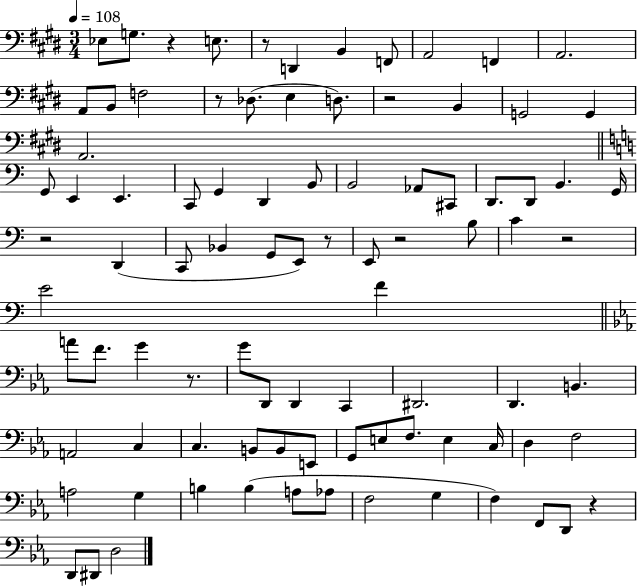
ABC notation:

X:1
T:
M:3/4
L:1/8
Q:1/4=108
K:E clef=bass
_E, =G,3/2 z2 =E,3/2 | z =D,,2 B,,2 =F,, | A,,4 =F,,2 | A,,6 |
A,, B,, =F,4 | z (_D,3/2 E,2 =D,3/2) | z4 B,,2 | =G,,4 =G,,2 |
A,,6 ||
K:C clef=bass
G,, E,,2 E,,3 | C,, G,,2 D,,2 B,, | B,,4 _A,, ^C,, | D,,3/2 D,, B,,3 G,,/2 |
z4 (D,,2 | C,, _B,,2 G,, E,,) z | E,, z4 B, | C2 z4 |
E4 F2 ||
K:Eb clef=bass
=A F3/2 G2 z3/2 | G D,, D,,2 C,,2 | ^D,,6 | D,,3 =B,,3 |
=A,,4 C,2 | C,3 =B,, =B,, =E,, | G,, =E, F,3/2 =E,2 C,/2 | D,2 F,4 |
=A,4 G,2 | =B,2 (=B,2 =A, _A, | F,4 G,2 | F,2) F,, D,, z2 |
D,, ^D,, =D,4 |]